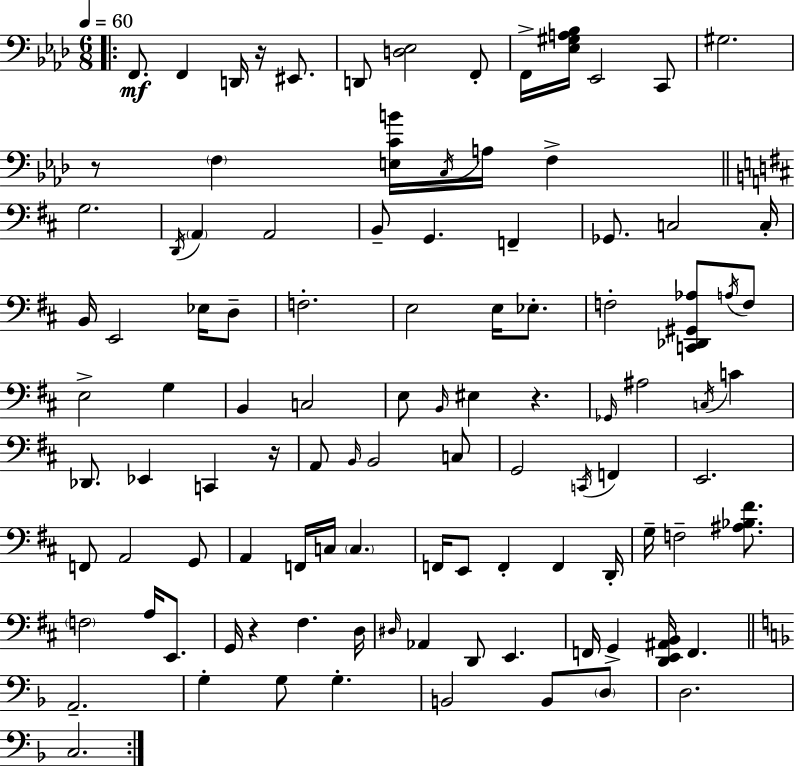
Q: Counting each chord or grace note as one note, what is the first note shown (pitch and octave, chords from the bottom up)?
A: F2